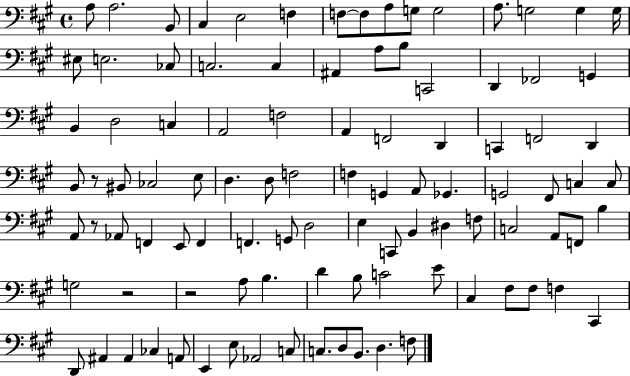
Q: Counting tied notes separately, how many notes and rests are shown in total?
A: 100